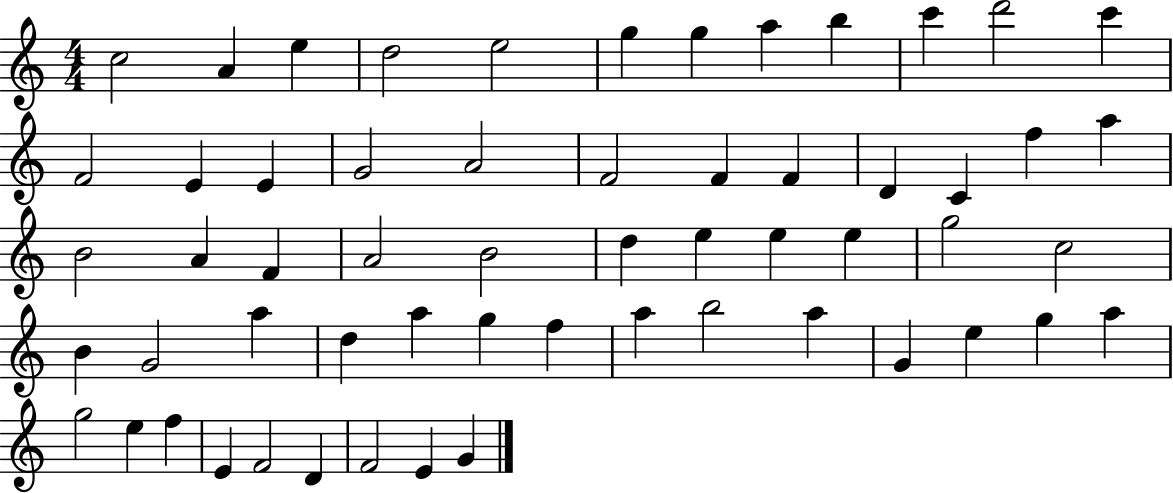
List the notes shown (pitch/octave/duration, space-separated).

C5/h A4/q E5/q D5/h E5/h G5/q G5/q A5/q B5/q C6/q D6/h C6/q F4/h E4/q E4/q G4/h A4/h F4/h F4/q F4/q D4/q C4/q F5/q A5/q B4/h A4/q F4/q A4/h B4/h D5/q E5/q E5/q E5/q G5/h C5/h B4/q G4/h A5/q D5/q A5/q G5/q F5/q A5/q B5/h A5/q G4/q E5/q G5/q A5/q G5/h E5/q F5/q E4/q F4/h D4/q F4/h E4/q G4/q